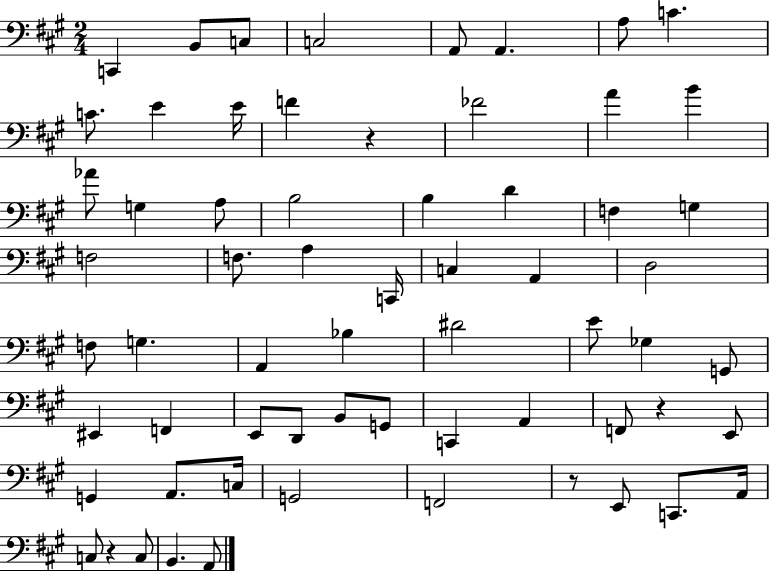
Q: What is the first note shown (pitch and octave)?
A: C2